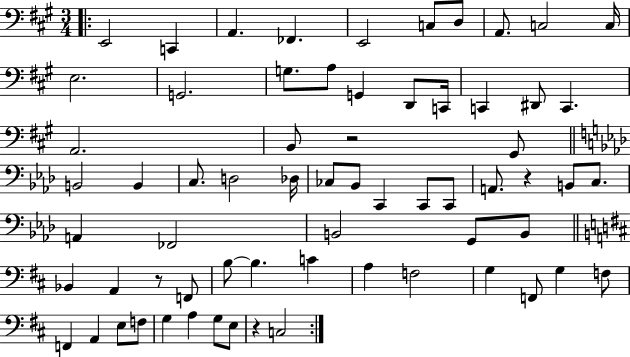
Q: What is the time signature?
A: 3/4